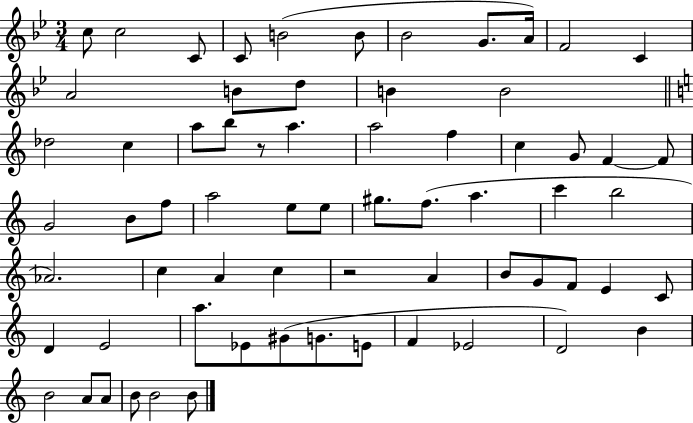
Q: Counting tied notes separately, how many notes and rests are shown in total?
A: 67